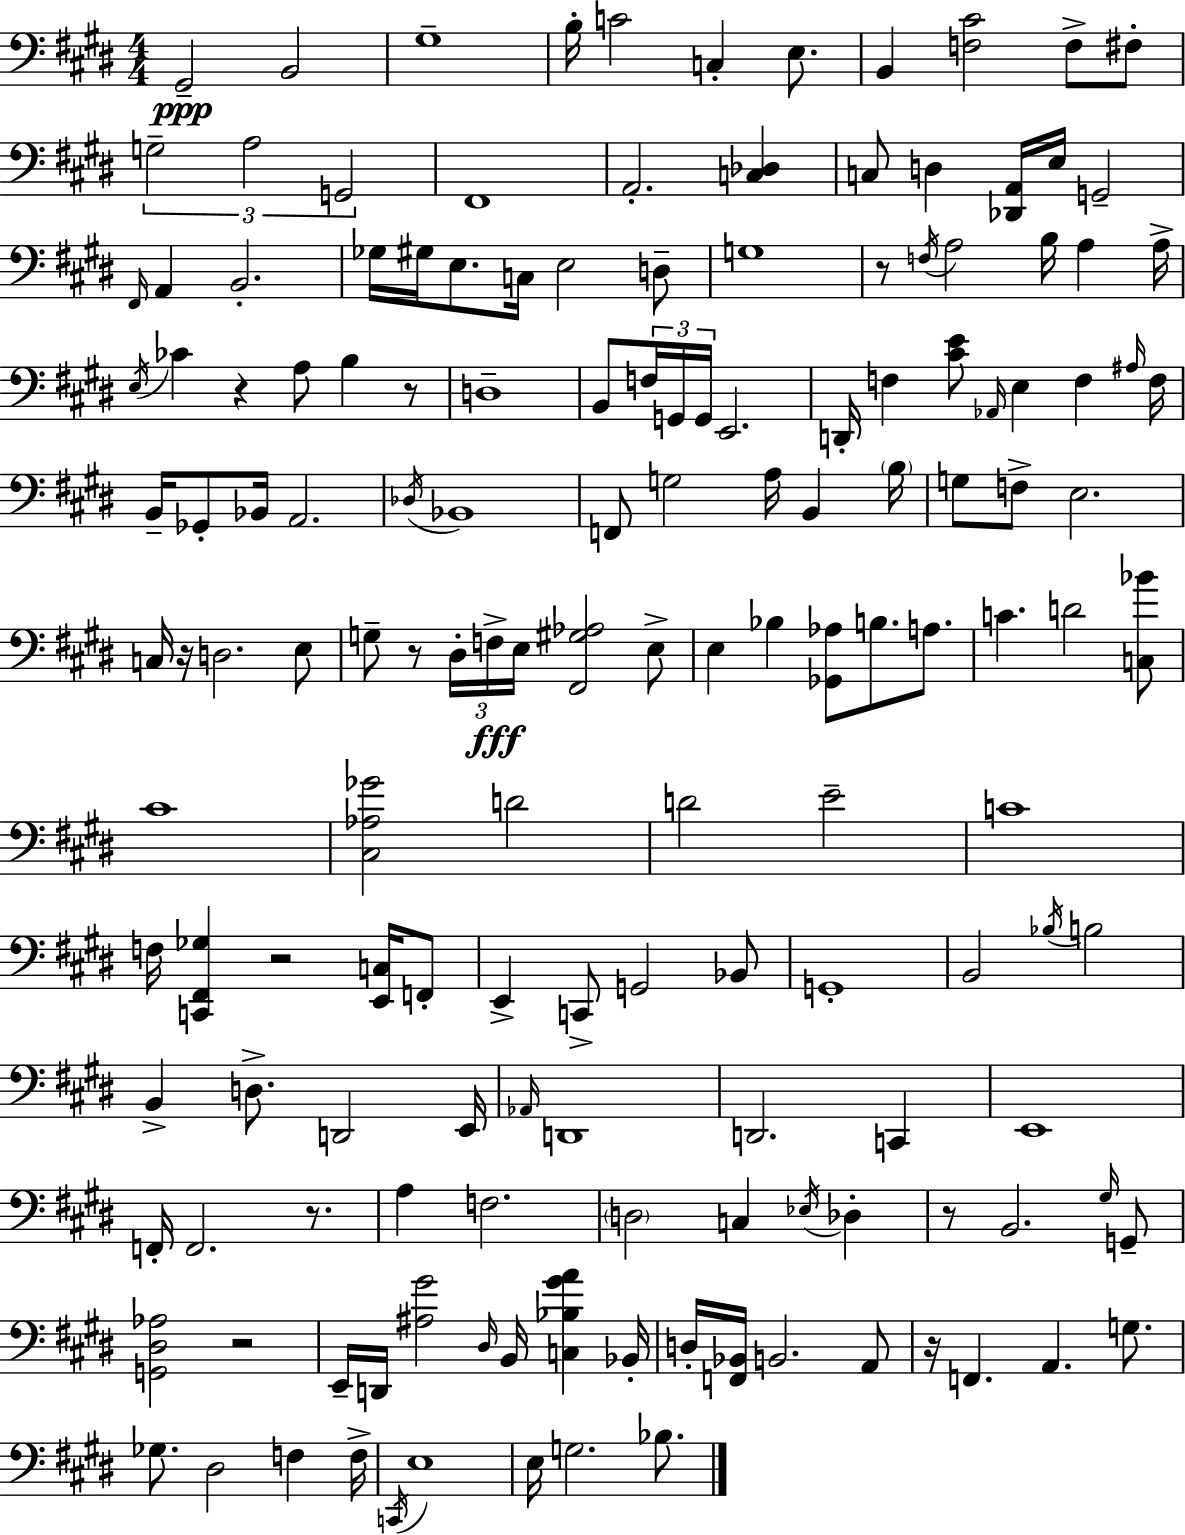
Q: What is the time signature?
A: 4/4